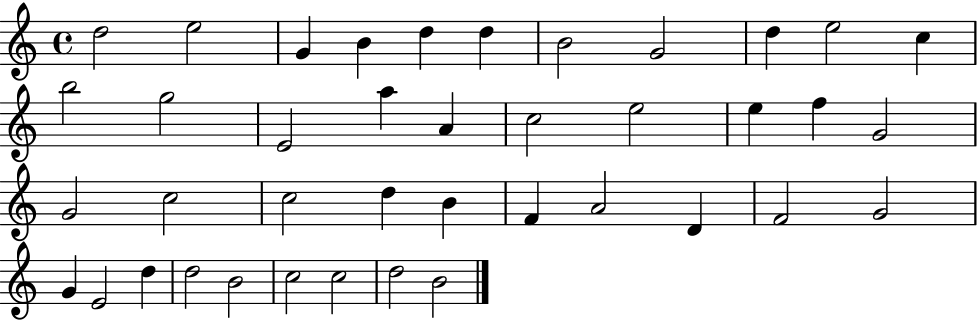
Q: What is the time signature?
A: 4/4